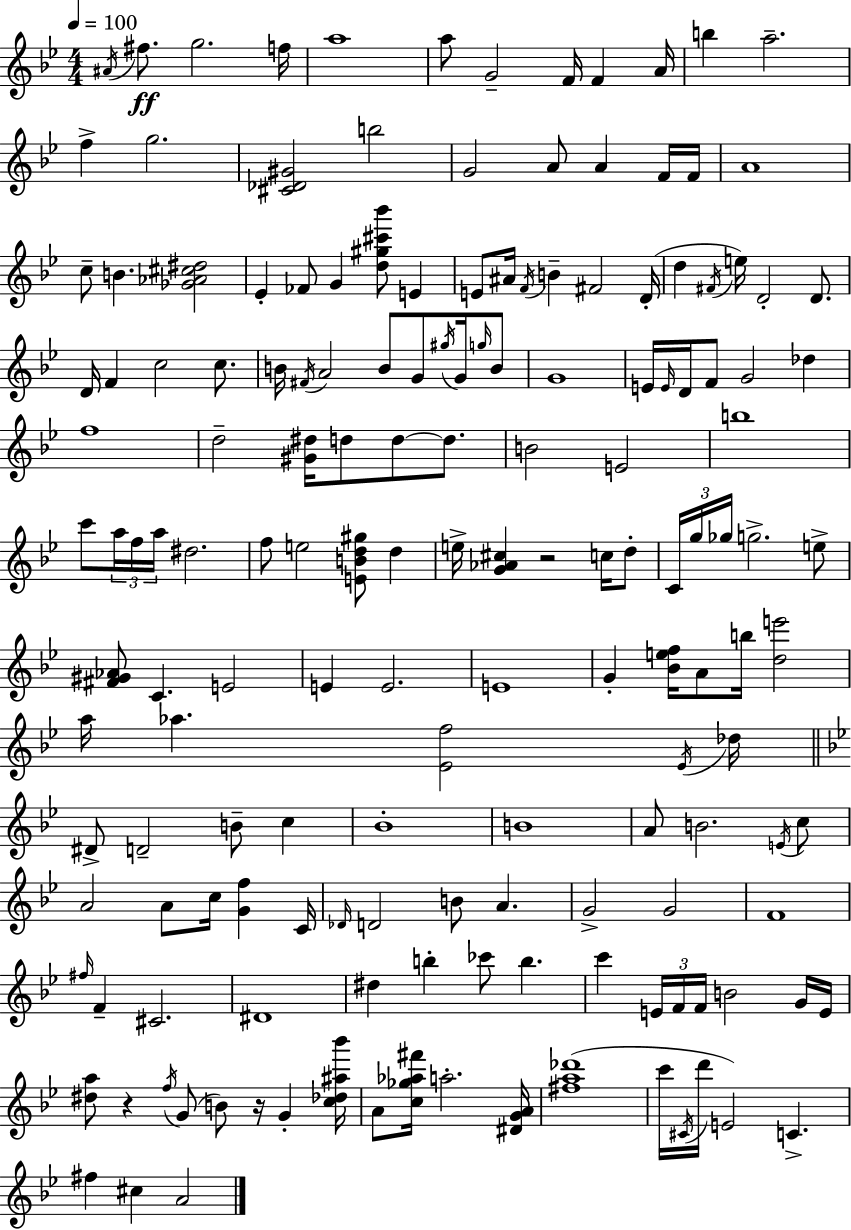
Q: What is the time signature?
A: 4/4